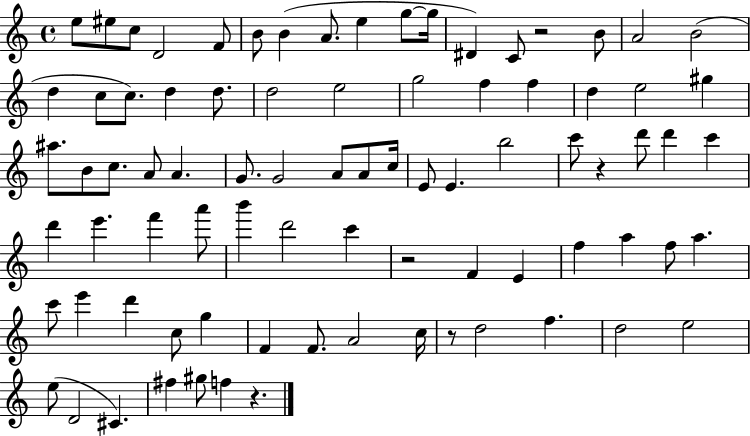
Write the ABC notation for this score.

X:1
T:
M:C
L:1/8
K:C
e ^e c D4 F | B (B2 A3/2 e2 g- g/2 | ^D2) C z4 B | A4 (B4 |
d2 c c3/2) d2 d3/2 | d4 e4 | g4 f2 f2 | d2 e4 ^g2 |
^a3/2 B c3/2 =A =A3 | G3/2 G4 A A c/2 | E E3 b4 | c' z2 d' d'2 c'2 |
d'2 e'3 f'2 a' | b'2 d'4 c'2 | z4 F2 E2 | f2 a2 f a3 |
c' e'2 d'2 c g2 | F2 F3/2 A4 c/2 | z d4 f3 | d4 e4 |
(e D4 ^C3) | ^f2 ^g =f2 z3 |]